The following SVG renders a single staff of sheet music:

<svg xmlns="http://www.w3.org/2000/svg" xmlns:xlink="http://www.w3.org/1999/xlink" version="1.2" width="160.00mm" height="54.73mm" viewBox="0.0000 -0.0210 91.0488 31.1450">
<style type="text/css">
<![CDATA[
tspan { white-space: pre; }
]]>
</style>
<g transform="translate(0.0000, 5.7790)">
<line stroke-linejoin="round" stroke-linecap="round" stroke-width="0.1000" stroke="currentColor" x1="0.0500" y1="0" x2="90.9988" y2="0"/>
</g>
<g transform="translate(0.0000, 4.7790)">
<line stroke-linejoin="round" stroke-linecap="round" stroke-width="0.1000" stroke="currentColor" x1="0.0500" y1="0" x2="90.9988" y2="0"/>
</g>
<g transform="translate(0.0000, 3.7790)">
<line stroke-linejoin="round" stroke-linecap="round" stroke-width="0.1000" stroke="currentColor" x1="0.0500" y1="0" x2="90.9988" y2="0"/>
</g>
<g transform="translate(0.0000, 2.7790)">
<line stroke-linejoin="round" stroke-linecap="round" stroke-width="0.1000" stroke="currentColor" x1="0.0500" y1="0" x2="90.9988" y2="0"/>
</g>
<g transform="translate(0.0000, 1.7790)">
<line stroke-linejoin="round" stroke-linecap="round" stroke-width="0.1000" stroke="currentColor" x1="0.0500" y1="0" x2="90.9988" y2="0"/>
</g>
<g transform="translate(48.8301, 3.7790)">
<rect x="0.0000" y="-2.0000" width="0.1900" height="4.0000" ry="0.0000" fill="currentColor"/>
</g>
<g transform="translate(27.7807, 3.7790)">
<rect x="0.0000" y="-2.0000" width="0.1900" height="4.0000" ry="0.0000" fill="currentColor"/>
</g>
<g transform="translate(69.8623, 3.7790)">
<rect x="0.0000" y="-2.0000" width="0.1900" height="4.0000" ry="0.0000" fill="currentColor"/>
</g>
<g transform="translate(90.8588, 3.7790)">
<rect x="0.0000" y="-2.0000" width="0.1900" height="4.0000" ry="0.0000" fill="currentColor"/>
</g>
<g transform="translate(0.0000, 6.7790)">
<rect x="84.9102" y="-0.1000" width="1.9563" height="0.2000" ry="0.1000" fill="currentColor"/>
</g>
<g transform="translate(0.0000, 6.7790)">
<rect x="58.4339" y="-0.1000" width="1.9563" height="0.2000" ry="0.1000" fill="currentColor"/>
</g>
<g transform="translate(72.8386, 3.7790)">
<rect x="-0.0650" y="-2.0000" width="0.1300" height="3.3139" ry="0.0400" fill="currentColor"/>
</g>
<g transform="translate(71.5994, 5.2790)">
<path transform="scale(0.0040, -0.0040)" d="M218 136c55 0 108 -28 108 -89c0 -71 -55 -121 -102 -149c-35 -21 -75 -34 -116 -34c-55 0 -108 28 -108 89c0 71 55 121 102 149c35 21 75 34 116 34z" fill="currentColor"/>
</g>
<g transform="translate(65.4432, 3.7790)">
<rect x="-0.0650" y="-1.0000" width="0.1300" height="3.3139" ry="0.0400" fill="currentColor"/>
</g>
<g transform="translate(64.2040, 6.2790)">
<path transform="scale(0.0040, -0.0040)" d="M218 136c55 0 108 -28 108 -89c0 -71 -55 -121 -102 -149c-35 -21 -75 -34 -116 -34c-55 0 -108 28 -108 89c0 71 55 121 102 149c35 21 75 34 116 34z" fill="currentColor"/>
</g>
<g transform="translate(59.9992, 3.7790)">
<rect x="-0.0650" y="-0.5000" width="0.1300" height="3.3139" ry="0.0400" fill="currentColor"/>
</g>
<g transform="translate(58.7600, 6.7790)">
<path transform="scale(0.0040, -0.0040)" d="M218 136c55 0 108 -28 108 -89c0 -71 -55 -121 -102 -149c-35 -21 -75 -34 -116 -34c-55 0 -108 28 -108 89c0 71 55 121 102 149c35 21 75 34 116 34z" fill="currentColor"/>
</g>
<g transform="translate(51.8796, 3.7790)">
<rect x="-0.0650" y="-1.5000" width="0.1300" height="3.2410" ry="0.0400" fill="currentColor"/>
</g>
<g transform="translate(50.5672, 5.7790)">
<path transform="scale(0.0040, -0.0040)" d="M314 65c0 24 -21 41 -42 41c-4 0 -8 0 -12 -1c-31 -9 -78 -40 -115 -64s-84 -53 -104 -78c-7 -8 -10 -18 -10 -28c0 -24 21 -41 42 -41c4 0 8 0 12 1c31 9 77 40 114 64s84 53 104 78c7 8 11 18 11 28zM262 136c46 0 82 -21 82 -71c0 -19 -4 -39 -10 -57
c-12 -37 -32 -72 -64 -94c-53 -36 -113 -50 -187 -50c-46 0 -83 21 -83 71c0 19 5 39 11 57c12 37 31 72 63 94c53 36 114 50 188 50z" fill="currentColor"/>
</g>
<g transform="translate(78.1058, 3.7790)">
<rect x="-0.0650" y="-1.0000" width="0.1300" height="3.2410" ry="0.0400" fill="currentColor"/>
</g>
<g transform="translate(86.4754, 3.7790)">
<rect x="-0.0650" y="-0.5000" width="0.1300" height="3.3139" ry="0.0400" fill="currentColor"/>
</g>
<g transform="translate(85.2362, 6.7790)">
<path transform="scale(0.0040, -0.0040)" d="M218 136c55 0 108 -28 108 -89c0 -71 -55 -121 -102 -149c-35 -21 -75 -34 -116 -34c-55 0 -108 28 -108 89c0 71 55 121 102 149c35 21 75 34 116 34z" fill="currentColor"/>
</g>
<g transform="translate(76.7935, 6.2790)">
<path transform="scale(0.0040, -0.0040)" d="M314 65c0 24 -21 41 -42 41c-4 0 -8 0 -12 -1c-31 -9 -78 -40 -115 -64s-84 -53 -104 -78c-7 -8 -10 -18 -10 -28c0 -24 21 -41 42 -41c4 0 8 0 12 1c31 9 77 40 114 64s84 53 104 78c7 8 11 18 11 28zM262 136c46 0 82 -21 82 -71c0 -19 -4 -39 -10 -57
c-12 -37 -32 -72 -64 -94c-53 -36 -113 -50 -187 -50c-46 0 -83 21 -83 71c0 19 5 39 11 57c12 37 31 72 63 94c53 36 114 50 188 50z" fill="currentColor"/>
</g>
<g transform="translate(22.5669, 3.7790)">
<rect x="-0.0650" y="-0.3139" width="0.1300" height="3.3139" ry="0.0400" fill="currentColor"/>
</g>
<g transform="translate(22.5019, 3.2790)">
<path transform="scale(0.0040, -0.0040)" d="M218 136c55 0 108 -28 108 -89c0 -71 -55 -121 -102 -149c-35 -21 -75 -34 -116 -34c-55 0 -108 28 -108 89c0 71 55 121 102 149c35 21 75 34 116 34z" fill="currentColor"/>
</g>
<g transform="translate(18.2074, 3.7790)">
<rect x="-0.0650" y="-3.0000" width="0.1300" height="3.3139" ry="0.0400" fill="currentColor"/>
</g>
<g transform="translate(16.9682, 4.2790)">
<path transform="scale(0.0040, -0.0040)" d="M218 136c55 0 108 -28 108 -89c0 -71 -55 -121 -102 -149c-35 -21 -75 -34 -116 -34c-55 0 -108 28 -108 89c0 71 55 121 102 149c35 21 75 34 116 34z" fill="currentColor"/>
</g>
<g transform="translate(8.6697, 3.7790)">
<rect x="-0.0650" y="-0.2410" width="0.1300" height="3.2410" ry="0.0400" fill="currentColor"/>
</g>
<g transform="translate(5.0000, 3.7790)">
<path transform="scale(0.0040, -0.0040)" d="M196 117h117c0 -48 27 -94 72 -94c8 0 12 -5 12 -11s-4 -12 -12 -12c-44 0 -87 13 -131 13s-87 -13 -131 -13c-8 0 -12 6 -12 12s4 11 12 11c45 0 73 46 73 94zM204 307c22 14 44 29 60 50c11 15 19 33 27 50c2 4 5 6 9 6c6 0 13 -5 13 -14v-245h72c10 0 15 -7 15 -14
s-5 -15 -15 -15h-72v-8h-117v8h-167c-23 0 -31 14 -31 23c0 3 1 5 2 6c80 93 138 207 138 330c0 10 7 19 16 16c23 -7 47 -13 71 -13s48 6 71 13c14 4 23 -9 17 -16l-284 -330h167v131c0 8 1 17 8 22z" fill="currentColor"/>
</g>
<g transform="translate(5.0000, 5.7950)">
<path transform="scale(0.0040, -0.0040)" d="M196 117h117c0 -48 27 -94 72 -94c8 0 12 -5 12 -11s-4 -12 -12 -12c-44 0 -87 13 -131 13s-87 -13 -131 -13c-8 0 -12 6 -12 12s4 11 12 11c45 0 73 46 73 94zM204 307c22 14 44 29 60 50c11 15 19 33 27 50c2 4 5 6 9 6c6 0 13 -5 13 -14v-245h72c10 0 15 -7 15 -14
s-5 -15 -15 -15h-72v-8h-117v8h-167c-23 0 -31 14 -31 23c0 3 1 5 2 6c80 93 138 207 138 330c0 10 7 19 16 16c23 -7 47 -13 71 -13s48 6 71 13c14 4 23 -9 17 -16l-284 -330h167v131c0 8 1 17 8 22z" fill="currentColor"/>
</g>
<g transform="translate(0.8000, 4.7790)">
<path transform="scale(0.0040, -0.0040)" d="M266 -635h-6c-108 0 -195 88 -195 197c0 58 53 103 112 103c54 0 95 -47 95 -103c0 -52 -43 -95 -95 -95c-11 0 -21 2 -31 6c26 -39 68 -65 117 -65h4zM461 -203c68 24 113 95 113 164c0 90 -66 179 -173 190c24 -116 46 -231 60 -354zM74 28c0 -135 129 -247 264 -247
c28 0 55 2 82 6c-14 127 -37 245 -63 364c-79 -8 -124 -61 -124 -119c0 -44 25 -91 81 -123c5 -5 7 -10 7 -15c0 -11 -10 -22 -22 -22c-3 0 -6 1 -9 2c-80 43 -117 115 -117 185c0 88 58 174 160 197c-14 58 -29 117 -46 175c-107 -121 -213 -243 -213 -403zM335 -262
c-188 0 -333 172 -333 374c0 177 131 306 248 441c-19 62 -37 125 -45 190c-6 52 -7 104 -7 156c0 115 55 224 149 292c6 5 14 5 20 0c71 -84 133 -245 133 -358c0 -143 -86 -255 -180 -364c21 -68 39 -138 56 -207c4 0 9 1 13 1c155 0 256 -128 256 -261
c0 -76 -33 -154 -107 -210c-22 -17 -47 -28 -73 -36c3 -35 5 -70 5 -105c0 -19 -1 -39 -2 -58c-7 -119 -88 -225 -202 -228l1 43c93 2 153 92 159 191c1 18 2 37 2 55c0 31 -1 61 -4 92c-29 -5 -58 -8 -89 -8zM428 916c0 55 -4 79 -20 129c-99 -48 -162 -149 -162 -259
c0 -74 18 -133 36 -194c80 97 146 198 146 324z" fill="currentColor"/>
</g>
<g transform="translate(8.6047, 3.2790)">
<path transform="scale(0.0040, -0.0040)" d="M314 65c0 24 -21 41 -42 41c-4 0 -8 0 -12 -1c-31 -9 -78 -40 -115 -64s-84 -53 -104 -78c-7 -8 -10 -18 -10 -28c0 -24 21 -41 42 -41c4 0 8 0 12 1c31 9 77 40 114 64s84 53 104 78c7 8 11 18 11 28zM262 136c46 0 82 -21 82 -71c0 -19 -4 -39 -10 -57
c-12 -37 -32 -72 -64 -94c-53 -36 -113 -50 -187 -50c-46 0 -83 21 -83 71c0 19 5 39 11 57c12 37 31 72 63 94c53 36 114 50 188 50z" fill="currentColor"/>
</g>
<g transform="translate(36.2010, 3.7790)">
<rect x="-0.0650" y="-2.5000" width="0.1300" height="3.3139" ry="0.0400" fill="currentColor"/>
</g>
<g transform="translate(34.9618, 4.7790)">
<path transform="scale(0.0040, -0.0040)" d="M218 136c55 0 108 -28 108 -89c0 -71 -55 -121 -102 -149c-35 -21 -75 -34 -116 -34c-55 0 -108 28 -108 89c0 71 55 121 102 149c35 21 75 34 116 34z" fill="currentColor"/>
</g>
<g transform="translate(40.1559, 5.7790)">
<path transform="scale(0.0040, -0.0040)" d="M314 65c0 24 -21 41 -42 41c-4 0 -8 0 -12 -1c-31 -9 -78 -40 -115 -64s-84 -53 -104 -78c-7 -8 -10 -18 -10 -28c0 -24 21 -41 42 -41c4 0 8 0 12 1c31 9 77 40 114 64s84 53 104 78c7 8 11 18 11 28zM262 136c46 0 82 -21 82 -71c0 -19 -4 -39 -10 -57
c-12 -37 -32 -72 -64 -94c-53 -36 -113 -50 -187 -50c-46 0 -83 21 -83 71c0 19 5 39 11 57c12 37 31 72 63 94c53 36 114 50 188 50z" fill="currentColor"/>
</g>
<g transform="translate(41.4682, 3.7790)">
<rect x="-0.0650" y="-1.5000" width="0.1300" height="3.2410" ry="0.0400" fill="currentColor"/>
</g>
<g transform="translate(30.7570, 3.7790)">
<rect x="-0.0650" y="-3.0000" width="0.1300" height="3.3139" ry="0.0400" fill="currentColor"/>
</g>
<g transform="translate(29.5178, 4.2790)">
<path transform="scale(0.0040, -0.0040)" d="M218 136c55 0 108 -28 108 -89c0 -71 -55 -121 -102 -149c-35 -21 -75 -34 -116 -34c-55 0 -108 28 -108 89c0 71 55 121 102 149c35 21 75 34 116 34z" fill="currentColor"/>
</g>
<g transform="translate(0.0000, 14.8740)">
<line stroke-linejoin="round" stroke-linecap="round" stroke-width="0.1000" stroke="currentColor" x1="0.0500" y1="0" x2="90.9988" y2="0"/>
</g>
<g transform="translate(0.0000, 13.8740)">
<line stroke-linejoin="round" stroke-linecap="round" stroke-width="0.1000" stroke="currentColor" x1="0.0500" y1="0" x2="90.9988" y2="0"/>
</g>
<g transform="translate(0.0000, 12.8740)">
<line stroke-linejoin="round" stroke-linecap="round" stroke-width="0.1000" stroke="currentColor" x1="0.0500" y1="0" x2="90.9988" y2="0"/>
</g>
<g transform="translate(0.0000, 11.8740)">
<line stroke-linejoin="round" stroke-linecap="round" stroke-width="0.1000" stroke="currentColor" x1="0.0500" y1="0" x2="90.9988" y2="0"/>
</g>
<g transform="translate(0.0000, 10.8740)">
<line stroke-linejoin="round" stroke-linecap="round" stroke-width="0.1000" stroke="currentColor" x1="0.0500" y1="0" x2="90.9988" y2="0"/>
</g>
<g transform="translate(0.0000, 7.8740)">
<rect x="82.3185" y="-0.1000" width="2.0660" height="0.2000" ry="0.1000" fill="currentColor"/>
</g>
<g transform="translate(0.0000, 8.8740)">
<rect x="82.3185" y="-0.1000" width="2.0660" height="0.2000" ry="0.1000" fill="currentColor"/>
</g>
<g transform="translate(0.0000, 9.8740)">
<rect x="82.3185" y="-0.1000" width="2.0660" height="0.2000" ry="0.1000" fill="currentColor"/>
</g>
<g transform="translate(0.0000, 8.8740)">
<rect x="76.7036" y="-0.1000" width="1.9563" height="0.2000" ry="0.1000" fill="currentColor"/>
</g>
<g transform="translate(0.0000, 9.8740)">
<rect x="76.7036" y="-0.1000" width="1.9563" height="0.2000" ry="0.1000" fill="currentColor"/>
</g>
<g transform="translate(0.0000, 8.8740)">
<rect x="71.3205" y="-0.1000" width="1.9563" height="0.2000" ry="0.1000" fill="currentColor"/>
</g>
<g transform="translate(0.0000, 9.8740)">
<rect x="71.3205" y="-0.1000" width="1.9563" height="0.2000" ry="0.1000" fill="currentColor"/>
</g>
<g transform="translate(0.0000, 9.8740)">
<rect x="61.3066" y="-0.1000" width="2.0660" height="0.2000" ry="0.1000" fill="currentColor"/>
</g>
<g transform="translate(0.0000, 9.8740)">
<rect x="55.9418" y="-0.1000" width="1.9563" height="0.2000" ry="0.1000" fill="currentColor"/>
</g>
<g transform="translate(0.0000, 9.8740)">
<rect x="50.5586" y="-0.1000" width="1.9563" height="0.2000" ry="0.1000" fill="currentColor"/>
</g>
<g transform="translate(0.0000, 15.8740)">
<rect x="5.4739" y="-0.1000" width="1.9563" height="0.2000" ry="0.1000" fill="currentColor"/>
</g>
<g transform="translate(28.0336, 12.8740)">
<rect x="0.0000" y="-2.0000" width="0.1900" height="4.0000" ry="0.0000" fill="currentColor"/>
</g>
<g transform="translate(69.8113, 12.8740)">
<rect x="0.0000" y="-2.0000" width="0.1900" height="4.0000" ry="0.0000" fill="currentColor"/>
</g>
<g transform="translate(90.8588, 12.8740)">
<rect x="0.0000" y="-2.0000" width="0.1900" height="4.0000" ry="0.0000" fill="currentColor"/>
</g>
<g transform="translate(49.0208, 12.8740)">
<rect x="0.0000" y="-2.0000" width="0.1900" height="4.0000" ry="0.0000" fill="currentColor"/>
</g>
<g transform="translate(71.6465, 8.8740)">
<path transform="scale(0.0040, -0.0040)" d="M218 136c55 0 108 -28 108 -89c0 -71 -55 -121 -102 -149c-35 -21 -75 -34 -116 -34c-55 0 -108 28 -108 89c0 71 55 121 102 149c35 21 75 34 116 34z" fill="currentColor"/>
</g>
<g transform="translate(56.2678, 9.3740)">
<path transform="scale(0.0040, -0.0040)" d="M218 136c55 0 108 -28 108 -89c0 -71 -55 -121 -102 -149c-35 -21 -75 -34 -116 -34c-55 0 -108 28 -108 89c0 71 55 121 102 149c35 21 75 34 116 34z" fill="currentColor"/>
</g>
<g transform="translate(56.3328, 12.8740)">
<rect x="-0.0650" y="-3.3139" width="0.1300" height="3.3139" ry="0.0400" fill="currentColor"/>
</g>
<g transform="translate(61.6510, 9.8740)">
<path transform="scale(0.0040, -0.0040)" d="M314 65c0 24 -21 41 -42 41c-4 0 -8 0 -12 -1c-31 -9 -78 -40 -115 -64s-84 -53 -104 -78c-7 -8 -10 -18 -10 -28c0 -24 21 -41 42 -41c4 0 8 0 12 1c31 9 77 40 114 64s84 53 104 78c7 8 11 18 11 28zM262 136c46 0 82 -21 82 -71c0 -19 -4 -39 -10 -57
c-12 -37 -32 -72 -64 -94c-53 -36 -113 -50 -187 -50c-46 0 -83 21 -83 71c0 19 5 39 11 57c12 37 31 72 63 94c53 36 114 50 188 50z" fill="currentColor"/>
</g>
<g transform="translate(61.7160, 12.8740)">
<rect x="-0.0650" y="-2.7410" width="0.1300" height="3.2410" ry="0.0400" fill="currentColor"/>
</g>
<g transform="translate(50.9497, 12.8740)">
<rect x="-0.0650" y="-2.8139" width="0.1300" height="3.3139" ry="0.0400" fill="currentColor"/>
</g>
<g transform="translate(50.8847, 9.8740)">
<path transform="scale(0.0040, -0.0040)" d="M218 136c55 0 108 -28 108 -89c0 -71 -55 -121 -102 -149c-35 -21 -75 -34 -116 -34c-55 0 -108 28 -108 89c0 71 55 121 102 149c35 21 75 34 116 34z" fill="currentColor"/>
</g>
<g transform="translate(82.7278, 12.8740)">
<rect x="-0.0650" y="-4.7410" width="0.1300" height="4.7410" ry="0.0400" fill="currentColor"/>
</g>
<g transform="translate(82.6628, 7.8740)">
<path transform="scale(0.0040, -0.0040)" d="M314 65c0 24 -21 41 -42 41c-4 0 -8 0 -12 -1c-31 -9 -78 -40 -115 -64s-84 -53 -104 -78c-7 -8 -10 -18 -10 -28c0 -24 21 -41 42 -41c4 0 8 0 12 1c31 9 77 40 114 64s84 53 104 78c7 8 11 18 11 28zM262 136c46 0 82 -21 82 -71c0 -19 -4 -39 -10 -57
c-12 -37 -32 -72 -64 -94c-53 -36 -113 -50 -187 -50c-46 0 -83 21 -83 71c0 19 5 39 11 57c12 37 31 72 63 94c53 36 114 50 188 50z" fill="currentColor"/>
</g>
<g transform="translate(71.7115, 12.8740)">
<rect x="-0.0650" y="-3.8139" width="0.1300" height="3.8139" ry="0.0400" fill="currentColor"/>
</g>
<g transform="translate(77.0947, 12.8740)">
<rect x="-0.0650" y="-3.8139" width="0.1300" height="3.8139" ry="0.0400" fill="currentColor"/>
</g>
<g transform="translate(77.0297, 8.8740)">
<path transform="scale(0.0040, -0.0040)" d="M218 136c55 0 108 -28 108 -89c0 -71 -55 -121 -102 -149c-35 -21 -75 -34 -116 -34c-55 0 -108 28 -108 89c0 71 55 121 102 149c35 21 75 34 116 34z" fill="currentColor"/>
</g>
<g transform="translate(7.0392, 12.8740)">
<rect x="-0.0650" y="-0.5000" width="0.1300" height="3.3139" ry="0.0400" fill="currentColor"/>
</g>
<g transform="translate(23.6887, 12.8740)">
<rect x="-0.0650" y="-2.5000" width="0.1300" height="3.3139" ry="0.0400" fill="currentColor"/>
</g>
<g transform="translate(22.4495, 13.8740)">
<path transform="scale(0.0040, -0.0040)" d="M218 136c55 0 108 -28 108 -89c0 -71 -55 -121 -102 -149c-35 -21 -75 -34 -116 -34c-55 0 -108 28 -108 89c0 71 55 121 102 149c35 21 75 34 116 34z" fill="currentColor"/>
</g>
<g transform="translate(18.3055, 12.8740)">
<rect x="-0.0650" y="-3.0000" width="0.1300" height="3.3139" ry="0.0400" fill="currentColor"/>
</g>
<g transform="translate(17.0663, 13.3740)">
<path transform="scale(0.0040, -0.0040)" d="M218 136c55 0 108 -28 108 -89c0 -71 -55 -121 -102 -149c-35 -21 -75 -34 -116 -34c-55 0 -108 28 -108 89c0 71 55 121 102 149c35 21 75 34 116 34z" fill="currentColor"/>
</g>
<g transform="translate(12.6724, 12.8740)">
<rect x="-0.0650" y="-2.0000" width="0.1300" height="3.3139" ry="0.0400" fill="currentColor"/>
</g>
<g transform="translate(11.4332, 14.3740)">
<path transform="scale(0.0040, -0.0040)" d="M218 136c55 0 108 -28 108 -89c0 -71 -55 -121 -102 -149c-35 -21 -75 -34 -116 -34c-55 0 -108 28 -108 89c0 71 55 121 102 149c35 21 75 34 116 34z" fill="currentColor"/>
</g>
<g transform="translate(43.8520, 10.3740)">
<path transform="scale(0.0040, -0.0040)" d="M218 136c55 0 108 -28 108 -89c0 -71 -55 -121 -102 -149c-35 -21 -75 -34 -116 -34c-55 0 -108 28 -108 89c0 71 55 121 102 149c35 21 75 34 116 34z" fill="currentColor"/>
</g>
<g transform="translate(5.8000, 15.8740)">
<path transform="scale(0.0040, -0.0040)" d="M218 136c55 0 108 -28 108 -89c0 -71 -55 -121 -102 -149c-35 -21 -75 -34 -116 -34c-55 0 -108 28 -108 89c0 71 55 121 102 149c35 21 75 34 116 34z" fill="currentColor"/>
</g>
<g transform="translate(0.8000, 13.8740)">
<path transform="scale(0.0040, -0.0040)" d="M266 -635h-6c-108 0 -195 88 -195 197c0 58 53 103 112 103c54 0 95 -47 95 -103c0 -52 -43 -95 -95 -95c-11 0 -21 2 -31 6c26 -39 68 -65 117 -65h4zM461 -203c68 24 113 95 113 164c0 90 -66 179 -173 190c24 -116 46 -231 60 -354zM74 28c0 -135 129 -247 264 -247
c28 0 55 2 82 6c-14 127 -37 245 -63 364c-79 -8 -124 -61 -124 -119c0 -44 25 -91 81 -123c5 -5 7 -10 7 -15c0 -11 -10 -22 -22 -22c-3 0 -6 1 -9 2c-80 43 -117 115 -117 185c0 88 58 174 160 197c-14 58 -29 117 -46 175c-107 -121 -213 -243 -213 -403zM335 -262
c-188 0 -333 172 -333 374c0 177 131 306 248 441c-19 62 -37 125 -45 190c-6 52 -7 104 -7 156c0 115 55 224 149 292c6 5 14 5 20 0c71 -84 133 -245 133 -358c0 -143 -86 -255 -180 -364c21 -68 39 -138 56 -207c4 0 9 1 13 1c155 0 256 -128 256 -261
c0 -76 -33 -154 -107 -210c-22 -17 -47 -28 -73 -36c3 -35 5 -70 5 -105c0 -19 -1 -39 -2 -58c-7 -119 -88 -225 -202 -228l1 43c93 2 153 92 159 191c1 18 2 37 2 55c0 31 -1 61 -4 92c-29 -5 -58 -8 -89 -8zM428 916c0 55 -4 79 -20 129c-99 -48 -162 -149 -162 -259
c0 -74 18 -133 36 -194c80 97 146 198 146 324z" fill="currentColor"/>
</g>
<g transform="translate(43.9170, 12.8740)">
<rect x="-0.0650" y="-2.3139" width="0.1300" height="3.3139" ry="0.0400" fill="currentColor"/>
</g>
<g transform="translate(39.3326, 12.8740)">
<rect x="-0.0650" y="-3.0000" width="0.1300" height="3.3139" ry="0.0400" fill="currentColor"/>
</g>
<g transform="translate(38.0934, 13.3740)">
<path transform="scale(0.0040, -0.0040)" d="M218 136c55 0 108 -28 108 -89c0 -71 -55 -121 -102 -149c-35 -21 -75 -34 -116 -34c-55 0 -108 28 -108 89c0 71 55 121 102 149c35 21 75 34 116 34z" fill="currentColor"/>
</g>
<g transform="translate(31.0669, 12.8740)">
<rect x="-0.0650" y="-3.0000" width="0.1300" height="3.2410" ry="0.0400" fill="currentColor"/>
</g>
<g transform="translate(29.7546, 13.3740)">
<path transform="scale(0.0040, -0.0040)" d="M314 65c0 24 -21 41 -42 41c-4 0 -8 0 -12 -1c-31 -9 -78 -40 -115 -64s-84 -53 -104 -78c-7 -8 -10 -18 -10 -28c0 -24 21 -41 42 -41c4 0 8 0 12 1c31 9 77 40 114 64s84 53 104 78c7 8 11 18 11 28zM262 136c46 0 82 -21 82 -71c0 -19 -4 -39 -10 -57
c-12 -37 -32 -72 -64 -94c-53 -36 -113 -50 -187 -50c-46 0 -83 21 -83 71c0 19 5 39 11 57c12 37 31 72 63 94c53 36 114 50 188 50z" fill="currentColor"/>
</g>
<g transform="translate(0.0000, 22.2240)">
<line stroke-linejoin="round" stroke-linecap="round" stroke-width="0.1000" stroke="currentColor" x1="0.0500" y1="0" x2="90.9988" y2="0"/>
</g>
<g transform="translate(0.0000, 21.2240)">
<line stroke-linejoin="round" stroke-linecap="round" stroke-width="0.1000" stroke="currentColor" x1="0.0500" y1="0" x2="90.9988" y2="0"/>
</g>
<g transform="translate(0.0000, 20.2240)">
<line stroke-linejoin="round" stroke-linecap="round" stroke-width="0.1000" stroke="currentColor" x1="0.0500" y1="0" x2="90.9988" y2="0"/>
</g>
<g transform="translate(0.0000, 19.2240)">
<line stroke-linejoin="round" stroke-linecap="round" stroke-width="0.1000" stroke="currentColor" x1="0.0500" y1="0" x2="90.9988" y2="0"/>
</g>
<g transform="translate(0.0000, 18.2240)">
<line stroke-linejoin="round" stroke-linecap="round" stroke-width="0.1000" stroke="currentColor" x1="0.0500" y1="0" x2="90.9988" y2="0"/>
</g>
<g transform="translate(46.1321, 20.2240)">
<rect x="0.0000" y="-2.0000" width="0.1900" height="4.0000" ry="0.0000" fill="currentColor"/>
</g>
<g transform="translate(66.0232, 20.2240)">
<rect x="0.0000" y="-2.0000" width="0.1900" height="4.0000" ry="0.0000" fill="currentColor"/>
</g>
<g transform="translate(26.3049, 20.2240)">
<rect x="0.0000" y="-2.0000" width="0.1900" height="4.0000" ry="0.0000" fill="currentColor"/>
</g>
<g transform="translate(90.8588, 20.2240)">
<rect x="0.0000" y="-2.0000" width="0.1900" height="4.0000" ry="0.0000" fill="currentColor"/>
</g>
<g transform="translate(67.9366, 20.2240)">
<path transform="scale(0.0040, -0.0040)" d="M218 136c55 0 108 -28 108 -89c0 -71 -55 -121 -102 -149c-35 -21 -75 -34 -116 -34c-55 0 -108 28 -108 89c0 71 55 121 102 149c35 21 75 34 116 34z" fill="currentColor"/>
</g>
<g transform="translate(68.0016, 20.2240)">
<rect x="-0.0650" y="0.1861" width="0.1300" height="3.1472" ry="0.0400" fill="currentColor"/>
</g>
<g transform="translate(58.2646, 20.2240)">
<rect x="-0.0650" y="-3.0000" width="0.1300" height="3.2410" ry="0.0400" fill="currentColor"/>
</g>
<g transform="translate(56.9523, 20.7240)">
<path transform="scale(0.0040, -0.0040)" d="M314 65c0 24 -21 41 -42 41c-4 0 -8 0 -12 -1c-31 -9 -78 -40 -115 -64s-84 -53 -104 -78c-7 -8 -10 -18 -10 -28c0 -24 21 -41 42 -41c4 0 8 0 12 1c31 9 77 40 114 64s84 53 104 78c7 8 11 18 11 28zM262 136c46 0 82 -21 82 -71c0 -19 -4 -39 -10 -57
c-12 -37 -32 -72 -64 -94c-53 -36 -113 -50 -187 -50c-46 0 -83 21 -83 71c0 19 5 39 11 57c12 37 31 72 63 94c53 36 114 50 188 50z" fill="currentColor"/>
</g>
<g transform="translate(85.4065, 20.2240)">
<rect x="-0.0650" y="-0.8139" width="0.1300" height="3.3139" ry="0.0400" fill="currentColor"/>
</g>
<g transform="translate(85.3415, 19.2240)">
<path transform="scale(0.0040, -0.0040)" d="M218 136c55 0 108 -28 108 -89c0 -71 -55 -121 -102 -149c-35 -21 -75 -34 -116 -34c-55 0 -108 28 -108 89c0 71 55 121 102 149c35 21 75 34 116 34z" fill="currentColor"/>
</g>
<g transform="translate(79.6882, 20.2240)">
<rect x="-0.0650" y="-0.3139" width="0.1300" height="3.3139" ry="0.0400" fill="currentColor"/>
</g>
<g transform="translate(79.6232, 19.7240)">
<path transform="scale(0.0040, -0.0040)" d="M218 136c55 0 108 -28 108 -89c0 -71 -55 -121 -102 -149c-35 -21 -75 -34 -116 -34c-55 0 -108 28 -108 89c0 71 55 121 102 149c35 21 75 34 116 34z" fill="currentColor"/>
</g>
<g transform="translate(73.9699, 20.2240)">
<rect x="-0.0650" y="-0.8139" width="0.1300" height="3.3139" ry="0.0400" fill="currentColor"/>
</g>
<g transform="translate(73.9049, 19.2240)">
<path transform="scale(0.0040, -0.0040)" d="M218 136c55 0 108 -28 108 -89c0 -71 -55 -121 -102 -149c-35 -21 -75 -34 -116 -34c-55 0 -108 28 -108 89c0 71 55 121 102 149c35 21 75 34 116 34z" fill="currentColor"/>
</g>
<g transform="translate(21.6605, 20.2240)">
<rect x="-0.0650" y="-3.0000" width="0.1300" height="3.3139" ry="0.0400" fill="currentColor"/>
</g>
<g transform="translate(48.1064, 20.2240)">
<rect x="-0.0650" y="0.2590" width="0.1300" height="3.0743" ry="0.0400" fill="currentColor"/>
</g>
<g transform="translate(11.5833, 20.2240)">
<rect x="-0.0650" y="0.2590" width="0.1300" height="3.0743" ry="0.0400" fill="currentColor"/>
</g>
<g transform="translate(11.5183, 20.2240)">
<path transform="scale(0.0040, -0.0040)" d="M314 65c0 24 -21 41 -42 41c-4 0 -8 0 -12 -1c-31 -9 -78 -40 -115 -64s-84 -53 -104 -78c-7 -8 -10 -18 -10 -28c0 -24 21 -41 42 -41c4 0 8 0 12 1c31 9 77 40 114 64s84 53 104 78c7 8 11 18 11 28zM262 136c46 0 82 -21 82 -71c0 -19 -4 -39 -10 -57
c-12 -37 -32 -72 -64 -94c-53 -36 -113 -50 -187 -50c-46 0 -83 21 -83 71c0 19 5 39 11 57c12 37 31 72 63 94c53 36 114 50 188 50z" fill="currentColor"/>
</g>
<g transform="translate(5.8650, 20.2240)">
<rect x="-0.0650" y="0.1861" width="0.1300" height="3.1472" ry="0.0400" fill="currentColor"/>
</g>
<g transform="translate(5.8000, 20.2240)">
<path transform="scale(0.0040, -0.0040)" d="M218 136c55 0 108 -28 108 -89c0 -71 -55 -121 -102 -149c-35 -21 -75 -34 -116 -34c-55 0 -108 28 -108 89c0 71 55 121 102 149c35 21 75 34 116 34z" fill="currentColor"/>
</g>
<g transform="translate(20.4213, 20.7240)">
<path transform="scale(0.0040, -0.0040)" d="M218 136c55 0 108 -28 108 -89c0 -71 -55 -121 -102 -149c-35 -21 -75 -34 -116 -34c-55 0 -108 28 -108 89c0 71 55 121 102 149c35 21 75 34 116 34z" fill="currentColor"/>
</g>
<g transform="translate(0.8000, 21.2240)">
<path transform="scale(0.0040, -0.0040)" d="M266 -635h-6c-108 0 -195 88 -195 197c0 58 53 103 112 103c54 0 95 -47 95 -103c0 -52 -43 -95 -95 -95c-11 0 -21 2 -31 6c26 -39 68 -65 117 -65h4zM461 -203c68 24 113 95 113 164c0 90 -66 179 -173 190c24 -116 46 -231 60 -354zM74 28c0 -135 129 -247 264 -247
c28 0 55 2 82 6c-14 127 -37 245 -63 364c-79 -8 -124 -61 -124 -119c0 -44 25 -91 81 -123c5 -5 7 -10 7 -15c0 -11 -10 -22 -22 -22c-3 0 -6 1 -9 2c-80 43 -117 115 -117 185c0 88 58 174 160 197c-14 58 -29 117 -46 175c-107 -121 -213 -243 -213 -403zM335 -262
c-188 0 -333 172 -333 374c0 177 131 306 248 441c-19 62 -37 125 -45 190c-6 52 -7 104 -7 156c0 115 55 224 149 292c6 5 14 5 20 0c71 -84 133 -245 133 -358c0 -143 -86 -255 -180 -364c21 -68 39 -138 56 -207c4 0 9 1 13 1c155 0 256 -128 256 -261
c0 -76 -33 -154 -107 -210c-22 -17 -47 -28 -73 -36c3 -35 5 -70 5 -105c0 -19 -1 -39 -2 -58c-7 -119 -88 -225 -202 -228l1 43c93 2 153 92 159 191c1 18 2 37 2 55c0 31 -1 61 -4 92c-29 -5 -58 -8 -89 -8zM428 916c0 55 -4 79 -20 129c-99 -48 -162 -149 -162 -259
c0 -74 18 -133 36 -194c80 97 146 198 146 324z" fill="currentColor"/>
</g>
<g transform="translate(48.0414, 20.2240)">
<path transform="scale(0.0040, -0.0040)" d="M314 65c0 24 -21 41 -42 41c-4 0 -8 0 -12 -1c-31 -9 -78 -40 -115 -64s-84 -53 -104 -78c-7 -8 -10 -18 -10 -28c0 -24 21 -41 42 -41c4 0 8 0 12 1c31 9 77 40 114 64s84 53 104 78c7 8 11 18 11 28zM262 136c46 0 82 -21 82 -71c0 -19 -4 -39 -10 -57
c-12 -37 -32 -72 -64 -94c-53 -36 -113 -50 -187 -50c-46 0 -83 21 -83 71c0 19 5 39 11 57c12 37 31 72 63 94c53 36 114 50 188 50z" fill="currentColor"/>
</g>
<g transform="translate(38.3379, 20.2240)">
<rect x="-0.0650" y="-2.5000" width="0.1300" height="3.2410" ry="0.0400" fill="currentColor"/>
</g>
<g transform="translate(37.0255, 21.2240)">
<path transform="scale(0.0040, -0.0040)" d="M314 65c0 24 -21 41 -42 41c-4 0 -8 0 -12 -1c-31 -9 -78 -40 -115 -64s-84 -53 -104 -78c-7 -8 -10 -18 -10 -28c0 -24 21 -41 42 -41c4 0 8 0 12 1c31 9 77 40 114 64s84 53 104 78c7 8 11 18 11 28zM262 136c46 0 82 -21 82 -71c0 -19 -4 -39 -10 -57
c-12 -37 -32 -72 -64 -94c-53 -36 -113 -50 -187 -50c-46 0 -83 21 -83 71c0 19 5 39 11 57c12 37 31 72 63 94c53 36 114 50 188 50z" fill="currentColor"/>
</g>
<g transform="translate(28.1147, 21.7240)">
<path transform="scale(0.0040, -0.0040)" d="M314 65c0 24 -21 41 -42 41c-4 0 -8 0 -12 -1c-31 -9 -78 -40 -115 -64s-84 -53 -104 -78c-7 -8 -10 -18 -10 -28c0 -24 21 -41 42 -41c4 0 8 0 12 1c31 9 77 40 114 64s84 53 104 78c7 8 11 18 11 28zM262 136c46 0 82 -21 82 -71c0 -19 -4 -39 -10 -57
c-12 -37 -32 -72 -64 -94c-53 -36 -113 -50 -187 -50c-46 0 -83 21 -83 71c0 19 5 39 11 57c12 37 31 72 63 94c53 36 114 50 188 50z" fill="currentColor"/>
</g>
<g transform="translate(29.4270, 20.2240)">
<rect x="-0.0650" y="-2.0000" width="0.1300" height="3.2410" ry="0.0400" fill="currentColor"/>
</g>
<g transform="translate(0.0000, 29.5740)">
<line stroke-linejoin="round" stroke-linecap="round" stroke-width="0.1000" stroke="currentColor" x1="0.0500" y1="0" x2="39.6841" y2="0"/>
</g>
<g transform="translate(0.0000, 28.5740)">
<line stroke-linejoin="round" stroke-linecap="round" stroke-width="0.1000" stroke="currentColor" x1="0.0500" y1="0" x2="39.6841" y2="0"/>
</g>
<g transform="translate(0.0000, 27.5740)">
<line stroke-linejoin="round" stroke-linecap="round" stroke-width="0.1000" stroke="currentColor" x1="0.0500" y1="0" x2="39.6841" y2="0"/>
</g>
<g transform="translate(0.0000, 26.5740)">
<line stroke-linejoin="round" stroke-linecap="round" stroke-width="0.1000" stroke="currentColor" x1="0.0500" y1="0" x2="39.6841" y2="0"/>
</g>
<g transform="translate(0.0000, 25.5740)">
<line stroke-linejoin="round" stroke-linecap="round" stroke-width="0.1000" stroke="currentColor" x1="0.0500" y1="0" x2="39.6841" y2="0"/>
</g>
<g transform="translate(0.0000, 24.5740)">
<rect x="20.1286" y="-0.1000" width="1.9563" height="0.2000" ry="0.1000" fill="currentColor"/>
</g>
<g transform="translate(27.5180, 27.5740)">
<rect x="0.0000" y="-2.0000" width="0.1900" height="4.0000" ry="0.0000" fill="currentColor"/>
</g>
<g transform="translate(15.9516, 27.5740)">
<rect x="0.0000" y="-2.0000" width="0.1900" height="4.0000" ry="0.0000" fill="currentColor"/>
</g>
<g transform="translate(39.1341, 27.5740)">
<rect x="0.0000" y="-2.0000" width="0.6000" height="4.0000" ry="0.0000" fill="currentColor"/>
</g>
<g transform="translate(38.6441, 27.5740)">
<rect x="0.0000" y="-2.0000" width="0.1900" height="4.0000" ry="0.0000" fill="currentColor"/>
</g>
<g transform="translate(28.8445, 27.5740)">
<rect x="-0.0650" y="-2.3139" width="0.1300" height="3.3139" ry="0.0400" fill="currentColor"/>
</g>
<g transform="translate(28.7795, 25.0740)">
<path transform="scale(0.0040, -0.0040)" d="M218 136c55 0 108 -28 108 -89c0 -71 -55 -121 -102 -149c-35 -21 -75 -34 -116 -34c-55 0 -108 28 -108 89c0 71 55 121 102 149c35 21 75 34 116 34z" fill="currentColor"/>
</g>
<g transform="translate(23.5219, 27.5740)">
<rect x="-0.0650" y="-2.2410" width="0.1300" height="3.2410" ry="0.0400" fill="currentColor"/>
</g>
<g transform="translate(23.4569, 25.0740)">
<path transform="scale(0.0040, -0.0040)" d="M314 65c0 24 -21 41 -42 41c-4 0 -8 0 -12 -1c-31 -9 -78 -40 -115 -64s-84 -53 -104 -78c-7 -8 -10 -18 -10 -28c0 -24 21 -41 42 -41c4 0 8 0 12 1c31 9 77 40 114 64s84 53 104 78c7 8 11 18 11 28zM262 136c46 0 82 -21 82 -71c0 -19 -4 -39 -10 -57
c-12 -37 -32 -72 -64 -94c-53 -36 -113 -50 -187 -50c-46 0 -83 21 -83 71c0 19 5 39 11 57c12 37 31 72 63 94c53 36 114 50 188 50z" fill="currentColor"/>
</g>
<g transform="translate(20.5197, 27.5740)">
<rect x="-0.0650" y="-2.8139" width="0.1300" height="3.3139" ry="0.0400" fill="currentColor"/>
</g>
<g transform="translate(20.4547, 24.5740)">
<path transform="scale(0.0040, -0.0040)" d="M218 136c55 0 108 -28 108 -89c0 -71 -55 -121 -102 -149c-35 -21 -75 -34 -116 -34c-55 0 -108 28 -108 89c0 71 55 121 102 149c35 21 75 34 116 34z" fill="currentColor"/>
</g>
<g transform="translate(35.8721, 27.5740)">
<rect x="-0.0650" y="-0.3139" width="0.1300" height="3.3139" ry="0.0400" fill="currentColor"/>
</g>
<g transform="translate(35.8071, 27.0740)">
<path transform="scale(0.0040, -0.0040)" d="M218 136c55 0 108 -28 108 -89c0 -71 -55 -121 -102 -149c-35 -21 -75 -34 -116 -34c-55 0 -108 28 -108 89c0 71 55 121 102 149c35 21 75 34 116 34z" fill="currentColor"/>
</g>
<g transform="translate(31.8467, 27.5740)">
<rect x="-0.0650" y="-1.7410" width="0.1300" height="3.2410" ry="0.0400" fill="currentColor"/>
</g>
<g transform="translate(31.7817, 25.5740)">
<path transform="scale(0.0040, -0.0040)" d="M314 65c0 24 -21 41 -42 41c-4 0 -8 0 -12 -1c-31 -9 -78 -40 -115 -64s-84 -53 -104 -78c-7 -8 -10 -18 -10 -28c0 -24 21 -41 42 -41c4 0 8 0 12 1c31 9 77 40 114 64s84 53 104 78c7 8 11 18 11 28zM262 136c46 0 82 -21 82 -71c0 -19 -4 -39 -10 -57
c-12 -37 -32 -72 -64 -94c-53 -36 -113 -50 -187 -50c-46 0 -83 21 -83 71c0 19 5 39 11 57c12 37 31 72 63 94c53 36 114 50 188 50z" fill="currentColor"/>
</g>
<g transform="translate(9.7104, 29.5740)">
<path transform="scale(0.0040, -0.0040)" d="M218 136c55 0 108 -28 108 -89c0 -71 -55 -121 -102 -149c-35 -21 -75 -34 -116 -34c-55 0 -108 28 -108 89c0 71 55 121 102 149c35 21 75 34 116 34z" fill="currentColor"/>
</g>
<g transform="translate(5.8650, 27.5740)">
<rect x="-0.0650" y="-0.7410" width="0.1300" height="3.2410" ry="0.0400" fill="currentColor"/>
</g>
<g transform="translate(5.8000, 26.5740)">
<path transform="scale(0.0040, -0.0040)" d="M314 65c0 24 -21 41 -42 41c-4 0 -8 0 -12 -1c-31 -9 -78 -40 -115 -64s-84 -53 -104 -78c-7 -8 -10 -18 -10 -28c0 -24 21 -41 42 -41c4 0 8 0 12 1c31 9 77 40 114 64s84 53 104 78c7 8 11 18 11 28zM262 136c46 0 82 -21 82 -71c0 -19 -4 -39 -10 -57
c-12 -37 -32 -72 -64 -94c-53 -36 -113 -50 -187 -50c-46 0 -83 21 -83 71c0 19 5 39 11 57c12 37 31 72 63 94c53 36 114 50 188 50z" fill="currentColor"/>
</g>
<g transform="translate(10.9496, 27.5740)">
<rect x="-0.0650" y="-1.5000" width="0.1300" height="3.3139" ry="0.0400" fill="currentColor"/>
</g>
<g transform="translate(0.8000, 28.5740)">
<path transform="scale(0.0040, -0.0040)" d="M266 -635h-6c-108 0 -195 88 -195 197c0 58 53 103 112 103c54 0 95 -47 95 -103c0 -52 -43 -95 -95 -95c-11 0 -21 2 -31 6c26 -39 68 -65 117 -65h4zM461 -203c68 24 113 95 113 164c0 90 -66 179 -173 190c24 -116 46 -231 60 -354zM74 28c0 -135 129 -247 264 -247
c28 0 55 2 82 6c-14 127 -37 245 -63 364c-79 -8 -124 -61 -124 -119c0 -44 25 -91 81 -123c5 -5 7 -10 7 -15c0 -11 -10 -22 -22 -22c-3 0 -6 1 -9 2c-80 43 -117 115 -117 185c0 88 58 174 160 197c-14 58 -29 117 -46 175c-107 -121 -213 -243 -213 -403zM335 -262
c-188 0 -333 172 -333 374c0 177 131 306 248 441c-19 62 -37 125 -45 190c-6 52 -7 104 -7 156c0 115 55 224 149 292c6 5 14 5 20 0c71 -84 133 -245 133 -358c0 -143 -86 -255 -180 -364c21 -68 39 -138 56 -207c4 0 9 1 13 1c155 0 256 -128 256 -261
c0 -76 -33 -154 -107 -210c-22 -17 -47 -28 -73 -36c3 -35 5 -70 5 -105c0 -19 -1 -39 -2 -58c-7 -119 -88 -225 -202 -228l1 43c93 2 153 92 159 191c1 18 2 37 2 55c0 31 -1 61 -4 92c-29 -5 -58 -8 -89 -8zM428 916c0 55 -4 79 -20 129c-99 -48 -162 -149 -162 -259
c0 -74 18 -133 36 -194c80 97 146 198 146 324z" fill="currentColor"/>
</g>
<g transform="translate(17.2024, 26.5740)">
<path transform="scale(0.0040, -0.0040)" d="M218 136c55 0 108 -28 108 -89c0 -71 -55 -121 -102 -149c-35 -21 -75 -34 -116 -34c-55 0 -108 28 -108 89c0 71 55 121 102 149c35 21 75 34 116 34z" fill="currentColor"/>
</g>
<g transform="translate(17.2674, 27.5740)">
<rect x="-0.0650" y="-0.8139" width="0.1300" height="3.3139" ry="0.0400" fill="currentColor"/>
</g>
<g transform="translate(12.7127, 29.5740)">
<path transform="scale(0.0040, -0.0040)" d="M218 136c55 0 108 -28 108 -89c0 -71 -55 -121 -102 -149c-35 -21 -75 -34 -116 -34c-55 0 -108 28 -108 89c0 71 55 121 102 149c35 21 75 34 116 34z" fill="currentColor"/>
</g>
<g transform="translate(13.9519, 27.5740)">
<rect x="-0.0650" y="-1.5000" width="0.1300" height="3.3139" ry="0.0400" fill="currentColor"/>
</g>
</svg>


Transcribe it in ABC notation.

X:1
T:
M:4/4
L:1/8
K:C
c4 A2 c2 | A2 G2 E4 | E4 C2 D2 | F2 D4 C2 |
C2 F2 A2 G2 | A4 A2 g2 | a2 b2 a4 | c'2 c'2 e'4 |
B2 B4 A2 | F4 G4 | B4 A4 | B2 d2 c2 d2 |
d4 E2 E2 | d2 a2 g4 | g2 f4 c2 |]